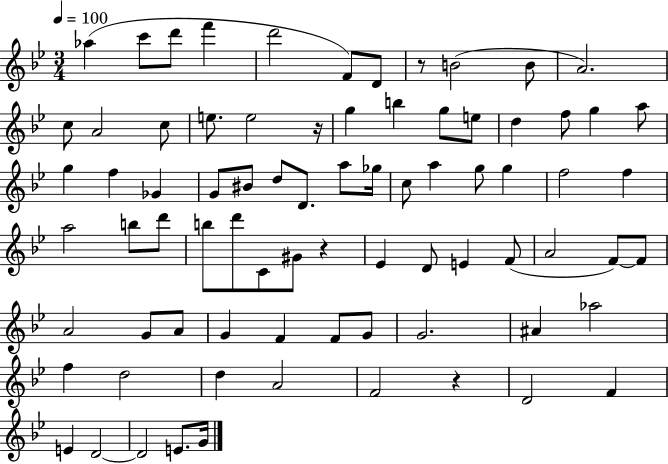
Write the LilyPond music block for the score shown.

{
  \clef treble
  \numericTimeSignature
  \time 3/4
  \key bes \major
  \tempo 4 = 100
  aes''4( c'''8 d'''8 f'''4 | d'''2 f'8) d'8 | r8 b'2( b'8 | a'2.) | \break c''8 a'2 c''8 | e''8. e''2 r16 | g''4 b''4 g''8 e''8 | d''4 f''8 g''4 a''8 | \break g''4 f''4 ges'4 | g'8 bis'8 d''8 d'8. a''8 ges''16 | c''8 a''4 g''8 g''4 | f''2 f''4 | \break a''2 b''8 d'''8 | b''8 d'''8 c'8 gis'8 r4 | ees'4 d'8 e'4 f'8( | a'2 f'8~) f'8 | \break a'2 g'8 a'8 | g'4 f'4 f'8 g'8 | g'2. | ais'4 aes''2 | \break f''4 d''2 | d''4 a'2 | f'2 r4 | d'2 f'4 | \break e'4 d'2~ | d'2 e'8. g'16 | \bar "|."
}